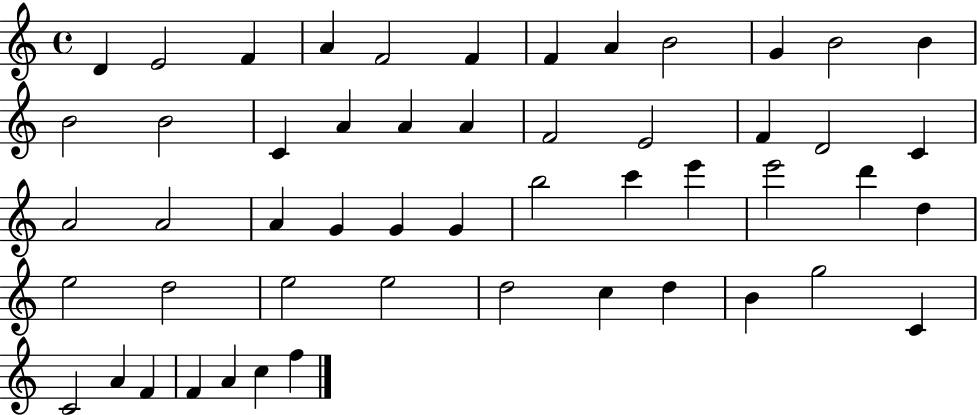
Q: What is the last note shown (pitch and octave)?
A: F5